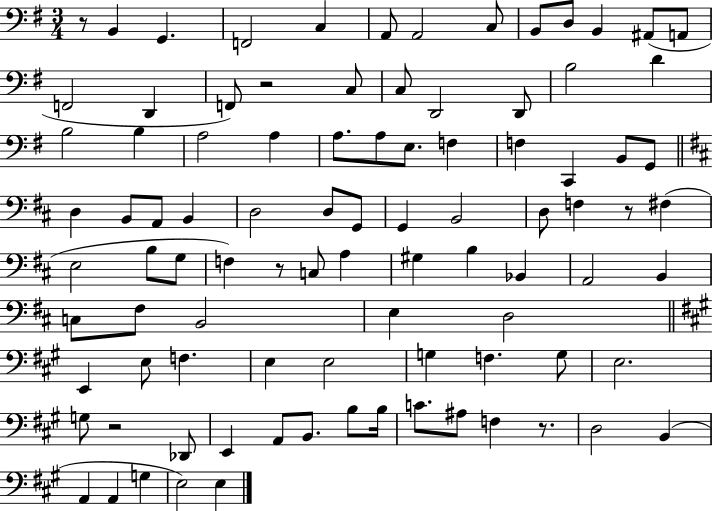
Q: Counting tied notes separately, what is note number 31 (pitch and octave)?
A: C2